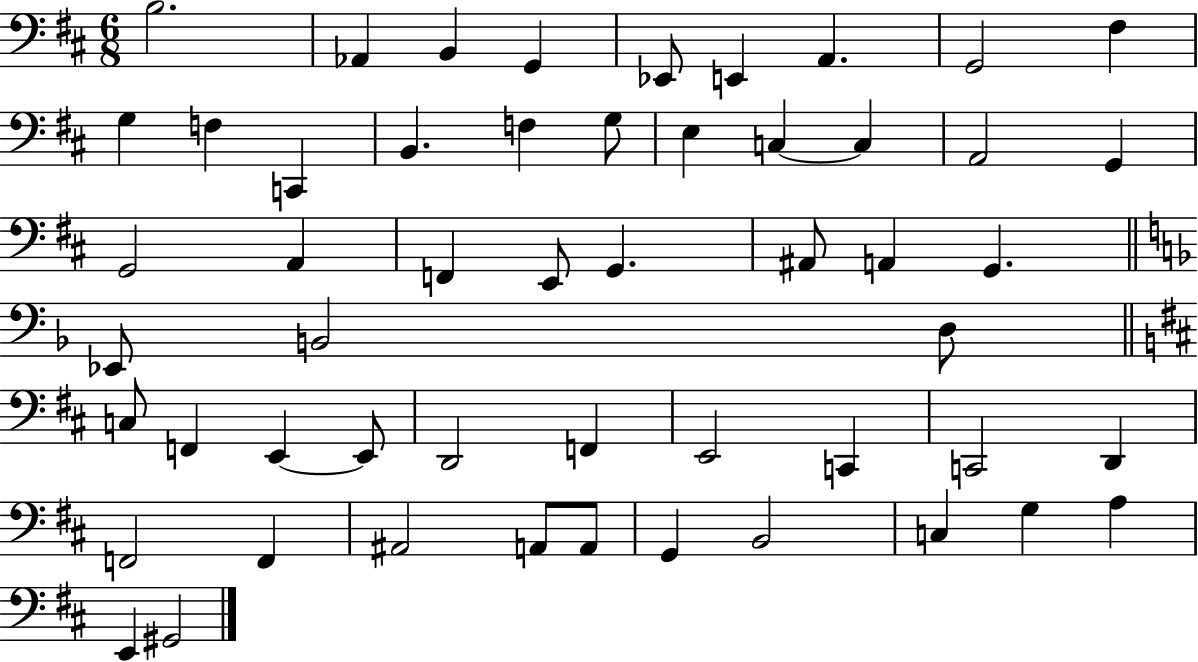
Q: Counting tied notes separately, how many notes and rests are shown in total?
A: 53